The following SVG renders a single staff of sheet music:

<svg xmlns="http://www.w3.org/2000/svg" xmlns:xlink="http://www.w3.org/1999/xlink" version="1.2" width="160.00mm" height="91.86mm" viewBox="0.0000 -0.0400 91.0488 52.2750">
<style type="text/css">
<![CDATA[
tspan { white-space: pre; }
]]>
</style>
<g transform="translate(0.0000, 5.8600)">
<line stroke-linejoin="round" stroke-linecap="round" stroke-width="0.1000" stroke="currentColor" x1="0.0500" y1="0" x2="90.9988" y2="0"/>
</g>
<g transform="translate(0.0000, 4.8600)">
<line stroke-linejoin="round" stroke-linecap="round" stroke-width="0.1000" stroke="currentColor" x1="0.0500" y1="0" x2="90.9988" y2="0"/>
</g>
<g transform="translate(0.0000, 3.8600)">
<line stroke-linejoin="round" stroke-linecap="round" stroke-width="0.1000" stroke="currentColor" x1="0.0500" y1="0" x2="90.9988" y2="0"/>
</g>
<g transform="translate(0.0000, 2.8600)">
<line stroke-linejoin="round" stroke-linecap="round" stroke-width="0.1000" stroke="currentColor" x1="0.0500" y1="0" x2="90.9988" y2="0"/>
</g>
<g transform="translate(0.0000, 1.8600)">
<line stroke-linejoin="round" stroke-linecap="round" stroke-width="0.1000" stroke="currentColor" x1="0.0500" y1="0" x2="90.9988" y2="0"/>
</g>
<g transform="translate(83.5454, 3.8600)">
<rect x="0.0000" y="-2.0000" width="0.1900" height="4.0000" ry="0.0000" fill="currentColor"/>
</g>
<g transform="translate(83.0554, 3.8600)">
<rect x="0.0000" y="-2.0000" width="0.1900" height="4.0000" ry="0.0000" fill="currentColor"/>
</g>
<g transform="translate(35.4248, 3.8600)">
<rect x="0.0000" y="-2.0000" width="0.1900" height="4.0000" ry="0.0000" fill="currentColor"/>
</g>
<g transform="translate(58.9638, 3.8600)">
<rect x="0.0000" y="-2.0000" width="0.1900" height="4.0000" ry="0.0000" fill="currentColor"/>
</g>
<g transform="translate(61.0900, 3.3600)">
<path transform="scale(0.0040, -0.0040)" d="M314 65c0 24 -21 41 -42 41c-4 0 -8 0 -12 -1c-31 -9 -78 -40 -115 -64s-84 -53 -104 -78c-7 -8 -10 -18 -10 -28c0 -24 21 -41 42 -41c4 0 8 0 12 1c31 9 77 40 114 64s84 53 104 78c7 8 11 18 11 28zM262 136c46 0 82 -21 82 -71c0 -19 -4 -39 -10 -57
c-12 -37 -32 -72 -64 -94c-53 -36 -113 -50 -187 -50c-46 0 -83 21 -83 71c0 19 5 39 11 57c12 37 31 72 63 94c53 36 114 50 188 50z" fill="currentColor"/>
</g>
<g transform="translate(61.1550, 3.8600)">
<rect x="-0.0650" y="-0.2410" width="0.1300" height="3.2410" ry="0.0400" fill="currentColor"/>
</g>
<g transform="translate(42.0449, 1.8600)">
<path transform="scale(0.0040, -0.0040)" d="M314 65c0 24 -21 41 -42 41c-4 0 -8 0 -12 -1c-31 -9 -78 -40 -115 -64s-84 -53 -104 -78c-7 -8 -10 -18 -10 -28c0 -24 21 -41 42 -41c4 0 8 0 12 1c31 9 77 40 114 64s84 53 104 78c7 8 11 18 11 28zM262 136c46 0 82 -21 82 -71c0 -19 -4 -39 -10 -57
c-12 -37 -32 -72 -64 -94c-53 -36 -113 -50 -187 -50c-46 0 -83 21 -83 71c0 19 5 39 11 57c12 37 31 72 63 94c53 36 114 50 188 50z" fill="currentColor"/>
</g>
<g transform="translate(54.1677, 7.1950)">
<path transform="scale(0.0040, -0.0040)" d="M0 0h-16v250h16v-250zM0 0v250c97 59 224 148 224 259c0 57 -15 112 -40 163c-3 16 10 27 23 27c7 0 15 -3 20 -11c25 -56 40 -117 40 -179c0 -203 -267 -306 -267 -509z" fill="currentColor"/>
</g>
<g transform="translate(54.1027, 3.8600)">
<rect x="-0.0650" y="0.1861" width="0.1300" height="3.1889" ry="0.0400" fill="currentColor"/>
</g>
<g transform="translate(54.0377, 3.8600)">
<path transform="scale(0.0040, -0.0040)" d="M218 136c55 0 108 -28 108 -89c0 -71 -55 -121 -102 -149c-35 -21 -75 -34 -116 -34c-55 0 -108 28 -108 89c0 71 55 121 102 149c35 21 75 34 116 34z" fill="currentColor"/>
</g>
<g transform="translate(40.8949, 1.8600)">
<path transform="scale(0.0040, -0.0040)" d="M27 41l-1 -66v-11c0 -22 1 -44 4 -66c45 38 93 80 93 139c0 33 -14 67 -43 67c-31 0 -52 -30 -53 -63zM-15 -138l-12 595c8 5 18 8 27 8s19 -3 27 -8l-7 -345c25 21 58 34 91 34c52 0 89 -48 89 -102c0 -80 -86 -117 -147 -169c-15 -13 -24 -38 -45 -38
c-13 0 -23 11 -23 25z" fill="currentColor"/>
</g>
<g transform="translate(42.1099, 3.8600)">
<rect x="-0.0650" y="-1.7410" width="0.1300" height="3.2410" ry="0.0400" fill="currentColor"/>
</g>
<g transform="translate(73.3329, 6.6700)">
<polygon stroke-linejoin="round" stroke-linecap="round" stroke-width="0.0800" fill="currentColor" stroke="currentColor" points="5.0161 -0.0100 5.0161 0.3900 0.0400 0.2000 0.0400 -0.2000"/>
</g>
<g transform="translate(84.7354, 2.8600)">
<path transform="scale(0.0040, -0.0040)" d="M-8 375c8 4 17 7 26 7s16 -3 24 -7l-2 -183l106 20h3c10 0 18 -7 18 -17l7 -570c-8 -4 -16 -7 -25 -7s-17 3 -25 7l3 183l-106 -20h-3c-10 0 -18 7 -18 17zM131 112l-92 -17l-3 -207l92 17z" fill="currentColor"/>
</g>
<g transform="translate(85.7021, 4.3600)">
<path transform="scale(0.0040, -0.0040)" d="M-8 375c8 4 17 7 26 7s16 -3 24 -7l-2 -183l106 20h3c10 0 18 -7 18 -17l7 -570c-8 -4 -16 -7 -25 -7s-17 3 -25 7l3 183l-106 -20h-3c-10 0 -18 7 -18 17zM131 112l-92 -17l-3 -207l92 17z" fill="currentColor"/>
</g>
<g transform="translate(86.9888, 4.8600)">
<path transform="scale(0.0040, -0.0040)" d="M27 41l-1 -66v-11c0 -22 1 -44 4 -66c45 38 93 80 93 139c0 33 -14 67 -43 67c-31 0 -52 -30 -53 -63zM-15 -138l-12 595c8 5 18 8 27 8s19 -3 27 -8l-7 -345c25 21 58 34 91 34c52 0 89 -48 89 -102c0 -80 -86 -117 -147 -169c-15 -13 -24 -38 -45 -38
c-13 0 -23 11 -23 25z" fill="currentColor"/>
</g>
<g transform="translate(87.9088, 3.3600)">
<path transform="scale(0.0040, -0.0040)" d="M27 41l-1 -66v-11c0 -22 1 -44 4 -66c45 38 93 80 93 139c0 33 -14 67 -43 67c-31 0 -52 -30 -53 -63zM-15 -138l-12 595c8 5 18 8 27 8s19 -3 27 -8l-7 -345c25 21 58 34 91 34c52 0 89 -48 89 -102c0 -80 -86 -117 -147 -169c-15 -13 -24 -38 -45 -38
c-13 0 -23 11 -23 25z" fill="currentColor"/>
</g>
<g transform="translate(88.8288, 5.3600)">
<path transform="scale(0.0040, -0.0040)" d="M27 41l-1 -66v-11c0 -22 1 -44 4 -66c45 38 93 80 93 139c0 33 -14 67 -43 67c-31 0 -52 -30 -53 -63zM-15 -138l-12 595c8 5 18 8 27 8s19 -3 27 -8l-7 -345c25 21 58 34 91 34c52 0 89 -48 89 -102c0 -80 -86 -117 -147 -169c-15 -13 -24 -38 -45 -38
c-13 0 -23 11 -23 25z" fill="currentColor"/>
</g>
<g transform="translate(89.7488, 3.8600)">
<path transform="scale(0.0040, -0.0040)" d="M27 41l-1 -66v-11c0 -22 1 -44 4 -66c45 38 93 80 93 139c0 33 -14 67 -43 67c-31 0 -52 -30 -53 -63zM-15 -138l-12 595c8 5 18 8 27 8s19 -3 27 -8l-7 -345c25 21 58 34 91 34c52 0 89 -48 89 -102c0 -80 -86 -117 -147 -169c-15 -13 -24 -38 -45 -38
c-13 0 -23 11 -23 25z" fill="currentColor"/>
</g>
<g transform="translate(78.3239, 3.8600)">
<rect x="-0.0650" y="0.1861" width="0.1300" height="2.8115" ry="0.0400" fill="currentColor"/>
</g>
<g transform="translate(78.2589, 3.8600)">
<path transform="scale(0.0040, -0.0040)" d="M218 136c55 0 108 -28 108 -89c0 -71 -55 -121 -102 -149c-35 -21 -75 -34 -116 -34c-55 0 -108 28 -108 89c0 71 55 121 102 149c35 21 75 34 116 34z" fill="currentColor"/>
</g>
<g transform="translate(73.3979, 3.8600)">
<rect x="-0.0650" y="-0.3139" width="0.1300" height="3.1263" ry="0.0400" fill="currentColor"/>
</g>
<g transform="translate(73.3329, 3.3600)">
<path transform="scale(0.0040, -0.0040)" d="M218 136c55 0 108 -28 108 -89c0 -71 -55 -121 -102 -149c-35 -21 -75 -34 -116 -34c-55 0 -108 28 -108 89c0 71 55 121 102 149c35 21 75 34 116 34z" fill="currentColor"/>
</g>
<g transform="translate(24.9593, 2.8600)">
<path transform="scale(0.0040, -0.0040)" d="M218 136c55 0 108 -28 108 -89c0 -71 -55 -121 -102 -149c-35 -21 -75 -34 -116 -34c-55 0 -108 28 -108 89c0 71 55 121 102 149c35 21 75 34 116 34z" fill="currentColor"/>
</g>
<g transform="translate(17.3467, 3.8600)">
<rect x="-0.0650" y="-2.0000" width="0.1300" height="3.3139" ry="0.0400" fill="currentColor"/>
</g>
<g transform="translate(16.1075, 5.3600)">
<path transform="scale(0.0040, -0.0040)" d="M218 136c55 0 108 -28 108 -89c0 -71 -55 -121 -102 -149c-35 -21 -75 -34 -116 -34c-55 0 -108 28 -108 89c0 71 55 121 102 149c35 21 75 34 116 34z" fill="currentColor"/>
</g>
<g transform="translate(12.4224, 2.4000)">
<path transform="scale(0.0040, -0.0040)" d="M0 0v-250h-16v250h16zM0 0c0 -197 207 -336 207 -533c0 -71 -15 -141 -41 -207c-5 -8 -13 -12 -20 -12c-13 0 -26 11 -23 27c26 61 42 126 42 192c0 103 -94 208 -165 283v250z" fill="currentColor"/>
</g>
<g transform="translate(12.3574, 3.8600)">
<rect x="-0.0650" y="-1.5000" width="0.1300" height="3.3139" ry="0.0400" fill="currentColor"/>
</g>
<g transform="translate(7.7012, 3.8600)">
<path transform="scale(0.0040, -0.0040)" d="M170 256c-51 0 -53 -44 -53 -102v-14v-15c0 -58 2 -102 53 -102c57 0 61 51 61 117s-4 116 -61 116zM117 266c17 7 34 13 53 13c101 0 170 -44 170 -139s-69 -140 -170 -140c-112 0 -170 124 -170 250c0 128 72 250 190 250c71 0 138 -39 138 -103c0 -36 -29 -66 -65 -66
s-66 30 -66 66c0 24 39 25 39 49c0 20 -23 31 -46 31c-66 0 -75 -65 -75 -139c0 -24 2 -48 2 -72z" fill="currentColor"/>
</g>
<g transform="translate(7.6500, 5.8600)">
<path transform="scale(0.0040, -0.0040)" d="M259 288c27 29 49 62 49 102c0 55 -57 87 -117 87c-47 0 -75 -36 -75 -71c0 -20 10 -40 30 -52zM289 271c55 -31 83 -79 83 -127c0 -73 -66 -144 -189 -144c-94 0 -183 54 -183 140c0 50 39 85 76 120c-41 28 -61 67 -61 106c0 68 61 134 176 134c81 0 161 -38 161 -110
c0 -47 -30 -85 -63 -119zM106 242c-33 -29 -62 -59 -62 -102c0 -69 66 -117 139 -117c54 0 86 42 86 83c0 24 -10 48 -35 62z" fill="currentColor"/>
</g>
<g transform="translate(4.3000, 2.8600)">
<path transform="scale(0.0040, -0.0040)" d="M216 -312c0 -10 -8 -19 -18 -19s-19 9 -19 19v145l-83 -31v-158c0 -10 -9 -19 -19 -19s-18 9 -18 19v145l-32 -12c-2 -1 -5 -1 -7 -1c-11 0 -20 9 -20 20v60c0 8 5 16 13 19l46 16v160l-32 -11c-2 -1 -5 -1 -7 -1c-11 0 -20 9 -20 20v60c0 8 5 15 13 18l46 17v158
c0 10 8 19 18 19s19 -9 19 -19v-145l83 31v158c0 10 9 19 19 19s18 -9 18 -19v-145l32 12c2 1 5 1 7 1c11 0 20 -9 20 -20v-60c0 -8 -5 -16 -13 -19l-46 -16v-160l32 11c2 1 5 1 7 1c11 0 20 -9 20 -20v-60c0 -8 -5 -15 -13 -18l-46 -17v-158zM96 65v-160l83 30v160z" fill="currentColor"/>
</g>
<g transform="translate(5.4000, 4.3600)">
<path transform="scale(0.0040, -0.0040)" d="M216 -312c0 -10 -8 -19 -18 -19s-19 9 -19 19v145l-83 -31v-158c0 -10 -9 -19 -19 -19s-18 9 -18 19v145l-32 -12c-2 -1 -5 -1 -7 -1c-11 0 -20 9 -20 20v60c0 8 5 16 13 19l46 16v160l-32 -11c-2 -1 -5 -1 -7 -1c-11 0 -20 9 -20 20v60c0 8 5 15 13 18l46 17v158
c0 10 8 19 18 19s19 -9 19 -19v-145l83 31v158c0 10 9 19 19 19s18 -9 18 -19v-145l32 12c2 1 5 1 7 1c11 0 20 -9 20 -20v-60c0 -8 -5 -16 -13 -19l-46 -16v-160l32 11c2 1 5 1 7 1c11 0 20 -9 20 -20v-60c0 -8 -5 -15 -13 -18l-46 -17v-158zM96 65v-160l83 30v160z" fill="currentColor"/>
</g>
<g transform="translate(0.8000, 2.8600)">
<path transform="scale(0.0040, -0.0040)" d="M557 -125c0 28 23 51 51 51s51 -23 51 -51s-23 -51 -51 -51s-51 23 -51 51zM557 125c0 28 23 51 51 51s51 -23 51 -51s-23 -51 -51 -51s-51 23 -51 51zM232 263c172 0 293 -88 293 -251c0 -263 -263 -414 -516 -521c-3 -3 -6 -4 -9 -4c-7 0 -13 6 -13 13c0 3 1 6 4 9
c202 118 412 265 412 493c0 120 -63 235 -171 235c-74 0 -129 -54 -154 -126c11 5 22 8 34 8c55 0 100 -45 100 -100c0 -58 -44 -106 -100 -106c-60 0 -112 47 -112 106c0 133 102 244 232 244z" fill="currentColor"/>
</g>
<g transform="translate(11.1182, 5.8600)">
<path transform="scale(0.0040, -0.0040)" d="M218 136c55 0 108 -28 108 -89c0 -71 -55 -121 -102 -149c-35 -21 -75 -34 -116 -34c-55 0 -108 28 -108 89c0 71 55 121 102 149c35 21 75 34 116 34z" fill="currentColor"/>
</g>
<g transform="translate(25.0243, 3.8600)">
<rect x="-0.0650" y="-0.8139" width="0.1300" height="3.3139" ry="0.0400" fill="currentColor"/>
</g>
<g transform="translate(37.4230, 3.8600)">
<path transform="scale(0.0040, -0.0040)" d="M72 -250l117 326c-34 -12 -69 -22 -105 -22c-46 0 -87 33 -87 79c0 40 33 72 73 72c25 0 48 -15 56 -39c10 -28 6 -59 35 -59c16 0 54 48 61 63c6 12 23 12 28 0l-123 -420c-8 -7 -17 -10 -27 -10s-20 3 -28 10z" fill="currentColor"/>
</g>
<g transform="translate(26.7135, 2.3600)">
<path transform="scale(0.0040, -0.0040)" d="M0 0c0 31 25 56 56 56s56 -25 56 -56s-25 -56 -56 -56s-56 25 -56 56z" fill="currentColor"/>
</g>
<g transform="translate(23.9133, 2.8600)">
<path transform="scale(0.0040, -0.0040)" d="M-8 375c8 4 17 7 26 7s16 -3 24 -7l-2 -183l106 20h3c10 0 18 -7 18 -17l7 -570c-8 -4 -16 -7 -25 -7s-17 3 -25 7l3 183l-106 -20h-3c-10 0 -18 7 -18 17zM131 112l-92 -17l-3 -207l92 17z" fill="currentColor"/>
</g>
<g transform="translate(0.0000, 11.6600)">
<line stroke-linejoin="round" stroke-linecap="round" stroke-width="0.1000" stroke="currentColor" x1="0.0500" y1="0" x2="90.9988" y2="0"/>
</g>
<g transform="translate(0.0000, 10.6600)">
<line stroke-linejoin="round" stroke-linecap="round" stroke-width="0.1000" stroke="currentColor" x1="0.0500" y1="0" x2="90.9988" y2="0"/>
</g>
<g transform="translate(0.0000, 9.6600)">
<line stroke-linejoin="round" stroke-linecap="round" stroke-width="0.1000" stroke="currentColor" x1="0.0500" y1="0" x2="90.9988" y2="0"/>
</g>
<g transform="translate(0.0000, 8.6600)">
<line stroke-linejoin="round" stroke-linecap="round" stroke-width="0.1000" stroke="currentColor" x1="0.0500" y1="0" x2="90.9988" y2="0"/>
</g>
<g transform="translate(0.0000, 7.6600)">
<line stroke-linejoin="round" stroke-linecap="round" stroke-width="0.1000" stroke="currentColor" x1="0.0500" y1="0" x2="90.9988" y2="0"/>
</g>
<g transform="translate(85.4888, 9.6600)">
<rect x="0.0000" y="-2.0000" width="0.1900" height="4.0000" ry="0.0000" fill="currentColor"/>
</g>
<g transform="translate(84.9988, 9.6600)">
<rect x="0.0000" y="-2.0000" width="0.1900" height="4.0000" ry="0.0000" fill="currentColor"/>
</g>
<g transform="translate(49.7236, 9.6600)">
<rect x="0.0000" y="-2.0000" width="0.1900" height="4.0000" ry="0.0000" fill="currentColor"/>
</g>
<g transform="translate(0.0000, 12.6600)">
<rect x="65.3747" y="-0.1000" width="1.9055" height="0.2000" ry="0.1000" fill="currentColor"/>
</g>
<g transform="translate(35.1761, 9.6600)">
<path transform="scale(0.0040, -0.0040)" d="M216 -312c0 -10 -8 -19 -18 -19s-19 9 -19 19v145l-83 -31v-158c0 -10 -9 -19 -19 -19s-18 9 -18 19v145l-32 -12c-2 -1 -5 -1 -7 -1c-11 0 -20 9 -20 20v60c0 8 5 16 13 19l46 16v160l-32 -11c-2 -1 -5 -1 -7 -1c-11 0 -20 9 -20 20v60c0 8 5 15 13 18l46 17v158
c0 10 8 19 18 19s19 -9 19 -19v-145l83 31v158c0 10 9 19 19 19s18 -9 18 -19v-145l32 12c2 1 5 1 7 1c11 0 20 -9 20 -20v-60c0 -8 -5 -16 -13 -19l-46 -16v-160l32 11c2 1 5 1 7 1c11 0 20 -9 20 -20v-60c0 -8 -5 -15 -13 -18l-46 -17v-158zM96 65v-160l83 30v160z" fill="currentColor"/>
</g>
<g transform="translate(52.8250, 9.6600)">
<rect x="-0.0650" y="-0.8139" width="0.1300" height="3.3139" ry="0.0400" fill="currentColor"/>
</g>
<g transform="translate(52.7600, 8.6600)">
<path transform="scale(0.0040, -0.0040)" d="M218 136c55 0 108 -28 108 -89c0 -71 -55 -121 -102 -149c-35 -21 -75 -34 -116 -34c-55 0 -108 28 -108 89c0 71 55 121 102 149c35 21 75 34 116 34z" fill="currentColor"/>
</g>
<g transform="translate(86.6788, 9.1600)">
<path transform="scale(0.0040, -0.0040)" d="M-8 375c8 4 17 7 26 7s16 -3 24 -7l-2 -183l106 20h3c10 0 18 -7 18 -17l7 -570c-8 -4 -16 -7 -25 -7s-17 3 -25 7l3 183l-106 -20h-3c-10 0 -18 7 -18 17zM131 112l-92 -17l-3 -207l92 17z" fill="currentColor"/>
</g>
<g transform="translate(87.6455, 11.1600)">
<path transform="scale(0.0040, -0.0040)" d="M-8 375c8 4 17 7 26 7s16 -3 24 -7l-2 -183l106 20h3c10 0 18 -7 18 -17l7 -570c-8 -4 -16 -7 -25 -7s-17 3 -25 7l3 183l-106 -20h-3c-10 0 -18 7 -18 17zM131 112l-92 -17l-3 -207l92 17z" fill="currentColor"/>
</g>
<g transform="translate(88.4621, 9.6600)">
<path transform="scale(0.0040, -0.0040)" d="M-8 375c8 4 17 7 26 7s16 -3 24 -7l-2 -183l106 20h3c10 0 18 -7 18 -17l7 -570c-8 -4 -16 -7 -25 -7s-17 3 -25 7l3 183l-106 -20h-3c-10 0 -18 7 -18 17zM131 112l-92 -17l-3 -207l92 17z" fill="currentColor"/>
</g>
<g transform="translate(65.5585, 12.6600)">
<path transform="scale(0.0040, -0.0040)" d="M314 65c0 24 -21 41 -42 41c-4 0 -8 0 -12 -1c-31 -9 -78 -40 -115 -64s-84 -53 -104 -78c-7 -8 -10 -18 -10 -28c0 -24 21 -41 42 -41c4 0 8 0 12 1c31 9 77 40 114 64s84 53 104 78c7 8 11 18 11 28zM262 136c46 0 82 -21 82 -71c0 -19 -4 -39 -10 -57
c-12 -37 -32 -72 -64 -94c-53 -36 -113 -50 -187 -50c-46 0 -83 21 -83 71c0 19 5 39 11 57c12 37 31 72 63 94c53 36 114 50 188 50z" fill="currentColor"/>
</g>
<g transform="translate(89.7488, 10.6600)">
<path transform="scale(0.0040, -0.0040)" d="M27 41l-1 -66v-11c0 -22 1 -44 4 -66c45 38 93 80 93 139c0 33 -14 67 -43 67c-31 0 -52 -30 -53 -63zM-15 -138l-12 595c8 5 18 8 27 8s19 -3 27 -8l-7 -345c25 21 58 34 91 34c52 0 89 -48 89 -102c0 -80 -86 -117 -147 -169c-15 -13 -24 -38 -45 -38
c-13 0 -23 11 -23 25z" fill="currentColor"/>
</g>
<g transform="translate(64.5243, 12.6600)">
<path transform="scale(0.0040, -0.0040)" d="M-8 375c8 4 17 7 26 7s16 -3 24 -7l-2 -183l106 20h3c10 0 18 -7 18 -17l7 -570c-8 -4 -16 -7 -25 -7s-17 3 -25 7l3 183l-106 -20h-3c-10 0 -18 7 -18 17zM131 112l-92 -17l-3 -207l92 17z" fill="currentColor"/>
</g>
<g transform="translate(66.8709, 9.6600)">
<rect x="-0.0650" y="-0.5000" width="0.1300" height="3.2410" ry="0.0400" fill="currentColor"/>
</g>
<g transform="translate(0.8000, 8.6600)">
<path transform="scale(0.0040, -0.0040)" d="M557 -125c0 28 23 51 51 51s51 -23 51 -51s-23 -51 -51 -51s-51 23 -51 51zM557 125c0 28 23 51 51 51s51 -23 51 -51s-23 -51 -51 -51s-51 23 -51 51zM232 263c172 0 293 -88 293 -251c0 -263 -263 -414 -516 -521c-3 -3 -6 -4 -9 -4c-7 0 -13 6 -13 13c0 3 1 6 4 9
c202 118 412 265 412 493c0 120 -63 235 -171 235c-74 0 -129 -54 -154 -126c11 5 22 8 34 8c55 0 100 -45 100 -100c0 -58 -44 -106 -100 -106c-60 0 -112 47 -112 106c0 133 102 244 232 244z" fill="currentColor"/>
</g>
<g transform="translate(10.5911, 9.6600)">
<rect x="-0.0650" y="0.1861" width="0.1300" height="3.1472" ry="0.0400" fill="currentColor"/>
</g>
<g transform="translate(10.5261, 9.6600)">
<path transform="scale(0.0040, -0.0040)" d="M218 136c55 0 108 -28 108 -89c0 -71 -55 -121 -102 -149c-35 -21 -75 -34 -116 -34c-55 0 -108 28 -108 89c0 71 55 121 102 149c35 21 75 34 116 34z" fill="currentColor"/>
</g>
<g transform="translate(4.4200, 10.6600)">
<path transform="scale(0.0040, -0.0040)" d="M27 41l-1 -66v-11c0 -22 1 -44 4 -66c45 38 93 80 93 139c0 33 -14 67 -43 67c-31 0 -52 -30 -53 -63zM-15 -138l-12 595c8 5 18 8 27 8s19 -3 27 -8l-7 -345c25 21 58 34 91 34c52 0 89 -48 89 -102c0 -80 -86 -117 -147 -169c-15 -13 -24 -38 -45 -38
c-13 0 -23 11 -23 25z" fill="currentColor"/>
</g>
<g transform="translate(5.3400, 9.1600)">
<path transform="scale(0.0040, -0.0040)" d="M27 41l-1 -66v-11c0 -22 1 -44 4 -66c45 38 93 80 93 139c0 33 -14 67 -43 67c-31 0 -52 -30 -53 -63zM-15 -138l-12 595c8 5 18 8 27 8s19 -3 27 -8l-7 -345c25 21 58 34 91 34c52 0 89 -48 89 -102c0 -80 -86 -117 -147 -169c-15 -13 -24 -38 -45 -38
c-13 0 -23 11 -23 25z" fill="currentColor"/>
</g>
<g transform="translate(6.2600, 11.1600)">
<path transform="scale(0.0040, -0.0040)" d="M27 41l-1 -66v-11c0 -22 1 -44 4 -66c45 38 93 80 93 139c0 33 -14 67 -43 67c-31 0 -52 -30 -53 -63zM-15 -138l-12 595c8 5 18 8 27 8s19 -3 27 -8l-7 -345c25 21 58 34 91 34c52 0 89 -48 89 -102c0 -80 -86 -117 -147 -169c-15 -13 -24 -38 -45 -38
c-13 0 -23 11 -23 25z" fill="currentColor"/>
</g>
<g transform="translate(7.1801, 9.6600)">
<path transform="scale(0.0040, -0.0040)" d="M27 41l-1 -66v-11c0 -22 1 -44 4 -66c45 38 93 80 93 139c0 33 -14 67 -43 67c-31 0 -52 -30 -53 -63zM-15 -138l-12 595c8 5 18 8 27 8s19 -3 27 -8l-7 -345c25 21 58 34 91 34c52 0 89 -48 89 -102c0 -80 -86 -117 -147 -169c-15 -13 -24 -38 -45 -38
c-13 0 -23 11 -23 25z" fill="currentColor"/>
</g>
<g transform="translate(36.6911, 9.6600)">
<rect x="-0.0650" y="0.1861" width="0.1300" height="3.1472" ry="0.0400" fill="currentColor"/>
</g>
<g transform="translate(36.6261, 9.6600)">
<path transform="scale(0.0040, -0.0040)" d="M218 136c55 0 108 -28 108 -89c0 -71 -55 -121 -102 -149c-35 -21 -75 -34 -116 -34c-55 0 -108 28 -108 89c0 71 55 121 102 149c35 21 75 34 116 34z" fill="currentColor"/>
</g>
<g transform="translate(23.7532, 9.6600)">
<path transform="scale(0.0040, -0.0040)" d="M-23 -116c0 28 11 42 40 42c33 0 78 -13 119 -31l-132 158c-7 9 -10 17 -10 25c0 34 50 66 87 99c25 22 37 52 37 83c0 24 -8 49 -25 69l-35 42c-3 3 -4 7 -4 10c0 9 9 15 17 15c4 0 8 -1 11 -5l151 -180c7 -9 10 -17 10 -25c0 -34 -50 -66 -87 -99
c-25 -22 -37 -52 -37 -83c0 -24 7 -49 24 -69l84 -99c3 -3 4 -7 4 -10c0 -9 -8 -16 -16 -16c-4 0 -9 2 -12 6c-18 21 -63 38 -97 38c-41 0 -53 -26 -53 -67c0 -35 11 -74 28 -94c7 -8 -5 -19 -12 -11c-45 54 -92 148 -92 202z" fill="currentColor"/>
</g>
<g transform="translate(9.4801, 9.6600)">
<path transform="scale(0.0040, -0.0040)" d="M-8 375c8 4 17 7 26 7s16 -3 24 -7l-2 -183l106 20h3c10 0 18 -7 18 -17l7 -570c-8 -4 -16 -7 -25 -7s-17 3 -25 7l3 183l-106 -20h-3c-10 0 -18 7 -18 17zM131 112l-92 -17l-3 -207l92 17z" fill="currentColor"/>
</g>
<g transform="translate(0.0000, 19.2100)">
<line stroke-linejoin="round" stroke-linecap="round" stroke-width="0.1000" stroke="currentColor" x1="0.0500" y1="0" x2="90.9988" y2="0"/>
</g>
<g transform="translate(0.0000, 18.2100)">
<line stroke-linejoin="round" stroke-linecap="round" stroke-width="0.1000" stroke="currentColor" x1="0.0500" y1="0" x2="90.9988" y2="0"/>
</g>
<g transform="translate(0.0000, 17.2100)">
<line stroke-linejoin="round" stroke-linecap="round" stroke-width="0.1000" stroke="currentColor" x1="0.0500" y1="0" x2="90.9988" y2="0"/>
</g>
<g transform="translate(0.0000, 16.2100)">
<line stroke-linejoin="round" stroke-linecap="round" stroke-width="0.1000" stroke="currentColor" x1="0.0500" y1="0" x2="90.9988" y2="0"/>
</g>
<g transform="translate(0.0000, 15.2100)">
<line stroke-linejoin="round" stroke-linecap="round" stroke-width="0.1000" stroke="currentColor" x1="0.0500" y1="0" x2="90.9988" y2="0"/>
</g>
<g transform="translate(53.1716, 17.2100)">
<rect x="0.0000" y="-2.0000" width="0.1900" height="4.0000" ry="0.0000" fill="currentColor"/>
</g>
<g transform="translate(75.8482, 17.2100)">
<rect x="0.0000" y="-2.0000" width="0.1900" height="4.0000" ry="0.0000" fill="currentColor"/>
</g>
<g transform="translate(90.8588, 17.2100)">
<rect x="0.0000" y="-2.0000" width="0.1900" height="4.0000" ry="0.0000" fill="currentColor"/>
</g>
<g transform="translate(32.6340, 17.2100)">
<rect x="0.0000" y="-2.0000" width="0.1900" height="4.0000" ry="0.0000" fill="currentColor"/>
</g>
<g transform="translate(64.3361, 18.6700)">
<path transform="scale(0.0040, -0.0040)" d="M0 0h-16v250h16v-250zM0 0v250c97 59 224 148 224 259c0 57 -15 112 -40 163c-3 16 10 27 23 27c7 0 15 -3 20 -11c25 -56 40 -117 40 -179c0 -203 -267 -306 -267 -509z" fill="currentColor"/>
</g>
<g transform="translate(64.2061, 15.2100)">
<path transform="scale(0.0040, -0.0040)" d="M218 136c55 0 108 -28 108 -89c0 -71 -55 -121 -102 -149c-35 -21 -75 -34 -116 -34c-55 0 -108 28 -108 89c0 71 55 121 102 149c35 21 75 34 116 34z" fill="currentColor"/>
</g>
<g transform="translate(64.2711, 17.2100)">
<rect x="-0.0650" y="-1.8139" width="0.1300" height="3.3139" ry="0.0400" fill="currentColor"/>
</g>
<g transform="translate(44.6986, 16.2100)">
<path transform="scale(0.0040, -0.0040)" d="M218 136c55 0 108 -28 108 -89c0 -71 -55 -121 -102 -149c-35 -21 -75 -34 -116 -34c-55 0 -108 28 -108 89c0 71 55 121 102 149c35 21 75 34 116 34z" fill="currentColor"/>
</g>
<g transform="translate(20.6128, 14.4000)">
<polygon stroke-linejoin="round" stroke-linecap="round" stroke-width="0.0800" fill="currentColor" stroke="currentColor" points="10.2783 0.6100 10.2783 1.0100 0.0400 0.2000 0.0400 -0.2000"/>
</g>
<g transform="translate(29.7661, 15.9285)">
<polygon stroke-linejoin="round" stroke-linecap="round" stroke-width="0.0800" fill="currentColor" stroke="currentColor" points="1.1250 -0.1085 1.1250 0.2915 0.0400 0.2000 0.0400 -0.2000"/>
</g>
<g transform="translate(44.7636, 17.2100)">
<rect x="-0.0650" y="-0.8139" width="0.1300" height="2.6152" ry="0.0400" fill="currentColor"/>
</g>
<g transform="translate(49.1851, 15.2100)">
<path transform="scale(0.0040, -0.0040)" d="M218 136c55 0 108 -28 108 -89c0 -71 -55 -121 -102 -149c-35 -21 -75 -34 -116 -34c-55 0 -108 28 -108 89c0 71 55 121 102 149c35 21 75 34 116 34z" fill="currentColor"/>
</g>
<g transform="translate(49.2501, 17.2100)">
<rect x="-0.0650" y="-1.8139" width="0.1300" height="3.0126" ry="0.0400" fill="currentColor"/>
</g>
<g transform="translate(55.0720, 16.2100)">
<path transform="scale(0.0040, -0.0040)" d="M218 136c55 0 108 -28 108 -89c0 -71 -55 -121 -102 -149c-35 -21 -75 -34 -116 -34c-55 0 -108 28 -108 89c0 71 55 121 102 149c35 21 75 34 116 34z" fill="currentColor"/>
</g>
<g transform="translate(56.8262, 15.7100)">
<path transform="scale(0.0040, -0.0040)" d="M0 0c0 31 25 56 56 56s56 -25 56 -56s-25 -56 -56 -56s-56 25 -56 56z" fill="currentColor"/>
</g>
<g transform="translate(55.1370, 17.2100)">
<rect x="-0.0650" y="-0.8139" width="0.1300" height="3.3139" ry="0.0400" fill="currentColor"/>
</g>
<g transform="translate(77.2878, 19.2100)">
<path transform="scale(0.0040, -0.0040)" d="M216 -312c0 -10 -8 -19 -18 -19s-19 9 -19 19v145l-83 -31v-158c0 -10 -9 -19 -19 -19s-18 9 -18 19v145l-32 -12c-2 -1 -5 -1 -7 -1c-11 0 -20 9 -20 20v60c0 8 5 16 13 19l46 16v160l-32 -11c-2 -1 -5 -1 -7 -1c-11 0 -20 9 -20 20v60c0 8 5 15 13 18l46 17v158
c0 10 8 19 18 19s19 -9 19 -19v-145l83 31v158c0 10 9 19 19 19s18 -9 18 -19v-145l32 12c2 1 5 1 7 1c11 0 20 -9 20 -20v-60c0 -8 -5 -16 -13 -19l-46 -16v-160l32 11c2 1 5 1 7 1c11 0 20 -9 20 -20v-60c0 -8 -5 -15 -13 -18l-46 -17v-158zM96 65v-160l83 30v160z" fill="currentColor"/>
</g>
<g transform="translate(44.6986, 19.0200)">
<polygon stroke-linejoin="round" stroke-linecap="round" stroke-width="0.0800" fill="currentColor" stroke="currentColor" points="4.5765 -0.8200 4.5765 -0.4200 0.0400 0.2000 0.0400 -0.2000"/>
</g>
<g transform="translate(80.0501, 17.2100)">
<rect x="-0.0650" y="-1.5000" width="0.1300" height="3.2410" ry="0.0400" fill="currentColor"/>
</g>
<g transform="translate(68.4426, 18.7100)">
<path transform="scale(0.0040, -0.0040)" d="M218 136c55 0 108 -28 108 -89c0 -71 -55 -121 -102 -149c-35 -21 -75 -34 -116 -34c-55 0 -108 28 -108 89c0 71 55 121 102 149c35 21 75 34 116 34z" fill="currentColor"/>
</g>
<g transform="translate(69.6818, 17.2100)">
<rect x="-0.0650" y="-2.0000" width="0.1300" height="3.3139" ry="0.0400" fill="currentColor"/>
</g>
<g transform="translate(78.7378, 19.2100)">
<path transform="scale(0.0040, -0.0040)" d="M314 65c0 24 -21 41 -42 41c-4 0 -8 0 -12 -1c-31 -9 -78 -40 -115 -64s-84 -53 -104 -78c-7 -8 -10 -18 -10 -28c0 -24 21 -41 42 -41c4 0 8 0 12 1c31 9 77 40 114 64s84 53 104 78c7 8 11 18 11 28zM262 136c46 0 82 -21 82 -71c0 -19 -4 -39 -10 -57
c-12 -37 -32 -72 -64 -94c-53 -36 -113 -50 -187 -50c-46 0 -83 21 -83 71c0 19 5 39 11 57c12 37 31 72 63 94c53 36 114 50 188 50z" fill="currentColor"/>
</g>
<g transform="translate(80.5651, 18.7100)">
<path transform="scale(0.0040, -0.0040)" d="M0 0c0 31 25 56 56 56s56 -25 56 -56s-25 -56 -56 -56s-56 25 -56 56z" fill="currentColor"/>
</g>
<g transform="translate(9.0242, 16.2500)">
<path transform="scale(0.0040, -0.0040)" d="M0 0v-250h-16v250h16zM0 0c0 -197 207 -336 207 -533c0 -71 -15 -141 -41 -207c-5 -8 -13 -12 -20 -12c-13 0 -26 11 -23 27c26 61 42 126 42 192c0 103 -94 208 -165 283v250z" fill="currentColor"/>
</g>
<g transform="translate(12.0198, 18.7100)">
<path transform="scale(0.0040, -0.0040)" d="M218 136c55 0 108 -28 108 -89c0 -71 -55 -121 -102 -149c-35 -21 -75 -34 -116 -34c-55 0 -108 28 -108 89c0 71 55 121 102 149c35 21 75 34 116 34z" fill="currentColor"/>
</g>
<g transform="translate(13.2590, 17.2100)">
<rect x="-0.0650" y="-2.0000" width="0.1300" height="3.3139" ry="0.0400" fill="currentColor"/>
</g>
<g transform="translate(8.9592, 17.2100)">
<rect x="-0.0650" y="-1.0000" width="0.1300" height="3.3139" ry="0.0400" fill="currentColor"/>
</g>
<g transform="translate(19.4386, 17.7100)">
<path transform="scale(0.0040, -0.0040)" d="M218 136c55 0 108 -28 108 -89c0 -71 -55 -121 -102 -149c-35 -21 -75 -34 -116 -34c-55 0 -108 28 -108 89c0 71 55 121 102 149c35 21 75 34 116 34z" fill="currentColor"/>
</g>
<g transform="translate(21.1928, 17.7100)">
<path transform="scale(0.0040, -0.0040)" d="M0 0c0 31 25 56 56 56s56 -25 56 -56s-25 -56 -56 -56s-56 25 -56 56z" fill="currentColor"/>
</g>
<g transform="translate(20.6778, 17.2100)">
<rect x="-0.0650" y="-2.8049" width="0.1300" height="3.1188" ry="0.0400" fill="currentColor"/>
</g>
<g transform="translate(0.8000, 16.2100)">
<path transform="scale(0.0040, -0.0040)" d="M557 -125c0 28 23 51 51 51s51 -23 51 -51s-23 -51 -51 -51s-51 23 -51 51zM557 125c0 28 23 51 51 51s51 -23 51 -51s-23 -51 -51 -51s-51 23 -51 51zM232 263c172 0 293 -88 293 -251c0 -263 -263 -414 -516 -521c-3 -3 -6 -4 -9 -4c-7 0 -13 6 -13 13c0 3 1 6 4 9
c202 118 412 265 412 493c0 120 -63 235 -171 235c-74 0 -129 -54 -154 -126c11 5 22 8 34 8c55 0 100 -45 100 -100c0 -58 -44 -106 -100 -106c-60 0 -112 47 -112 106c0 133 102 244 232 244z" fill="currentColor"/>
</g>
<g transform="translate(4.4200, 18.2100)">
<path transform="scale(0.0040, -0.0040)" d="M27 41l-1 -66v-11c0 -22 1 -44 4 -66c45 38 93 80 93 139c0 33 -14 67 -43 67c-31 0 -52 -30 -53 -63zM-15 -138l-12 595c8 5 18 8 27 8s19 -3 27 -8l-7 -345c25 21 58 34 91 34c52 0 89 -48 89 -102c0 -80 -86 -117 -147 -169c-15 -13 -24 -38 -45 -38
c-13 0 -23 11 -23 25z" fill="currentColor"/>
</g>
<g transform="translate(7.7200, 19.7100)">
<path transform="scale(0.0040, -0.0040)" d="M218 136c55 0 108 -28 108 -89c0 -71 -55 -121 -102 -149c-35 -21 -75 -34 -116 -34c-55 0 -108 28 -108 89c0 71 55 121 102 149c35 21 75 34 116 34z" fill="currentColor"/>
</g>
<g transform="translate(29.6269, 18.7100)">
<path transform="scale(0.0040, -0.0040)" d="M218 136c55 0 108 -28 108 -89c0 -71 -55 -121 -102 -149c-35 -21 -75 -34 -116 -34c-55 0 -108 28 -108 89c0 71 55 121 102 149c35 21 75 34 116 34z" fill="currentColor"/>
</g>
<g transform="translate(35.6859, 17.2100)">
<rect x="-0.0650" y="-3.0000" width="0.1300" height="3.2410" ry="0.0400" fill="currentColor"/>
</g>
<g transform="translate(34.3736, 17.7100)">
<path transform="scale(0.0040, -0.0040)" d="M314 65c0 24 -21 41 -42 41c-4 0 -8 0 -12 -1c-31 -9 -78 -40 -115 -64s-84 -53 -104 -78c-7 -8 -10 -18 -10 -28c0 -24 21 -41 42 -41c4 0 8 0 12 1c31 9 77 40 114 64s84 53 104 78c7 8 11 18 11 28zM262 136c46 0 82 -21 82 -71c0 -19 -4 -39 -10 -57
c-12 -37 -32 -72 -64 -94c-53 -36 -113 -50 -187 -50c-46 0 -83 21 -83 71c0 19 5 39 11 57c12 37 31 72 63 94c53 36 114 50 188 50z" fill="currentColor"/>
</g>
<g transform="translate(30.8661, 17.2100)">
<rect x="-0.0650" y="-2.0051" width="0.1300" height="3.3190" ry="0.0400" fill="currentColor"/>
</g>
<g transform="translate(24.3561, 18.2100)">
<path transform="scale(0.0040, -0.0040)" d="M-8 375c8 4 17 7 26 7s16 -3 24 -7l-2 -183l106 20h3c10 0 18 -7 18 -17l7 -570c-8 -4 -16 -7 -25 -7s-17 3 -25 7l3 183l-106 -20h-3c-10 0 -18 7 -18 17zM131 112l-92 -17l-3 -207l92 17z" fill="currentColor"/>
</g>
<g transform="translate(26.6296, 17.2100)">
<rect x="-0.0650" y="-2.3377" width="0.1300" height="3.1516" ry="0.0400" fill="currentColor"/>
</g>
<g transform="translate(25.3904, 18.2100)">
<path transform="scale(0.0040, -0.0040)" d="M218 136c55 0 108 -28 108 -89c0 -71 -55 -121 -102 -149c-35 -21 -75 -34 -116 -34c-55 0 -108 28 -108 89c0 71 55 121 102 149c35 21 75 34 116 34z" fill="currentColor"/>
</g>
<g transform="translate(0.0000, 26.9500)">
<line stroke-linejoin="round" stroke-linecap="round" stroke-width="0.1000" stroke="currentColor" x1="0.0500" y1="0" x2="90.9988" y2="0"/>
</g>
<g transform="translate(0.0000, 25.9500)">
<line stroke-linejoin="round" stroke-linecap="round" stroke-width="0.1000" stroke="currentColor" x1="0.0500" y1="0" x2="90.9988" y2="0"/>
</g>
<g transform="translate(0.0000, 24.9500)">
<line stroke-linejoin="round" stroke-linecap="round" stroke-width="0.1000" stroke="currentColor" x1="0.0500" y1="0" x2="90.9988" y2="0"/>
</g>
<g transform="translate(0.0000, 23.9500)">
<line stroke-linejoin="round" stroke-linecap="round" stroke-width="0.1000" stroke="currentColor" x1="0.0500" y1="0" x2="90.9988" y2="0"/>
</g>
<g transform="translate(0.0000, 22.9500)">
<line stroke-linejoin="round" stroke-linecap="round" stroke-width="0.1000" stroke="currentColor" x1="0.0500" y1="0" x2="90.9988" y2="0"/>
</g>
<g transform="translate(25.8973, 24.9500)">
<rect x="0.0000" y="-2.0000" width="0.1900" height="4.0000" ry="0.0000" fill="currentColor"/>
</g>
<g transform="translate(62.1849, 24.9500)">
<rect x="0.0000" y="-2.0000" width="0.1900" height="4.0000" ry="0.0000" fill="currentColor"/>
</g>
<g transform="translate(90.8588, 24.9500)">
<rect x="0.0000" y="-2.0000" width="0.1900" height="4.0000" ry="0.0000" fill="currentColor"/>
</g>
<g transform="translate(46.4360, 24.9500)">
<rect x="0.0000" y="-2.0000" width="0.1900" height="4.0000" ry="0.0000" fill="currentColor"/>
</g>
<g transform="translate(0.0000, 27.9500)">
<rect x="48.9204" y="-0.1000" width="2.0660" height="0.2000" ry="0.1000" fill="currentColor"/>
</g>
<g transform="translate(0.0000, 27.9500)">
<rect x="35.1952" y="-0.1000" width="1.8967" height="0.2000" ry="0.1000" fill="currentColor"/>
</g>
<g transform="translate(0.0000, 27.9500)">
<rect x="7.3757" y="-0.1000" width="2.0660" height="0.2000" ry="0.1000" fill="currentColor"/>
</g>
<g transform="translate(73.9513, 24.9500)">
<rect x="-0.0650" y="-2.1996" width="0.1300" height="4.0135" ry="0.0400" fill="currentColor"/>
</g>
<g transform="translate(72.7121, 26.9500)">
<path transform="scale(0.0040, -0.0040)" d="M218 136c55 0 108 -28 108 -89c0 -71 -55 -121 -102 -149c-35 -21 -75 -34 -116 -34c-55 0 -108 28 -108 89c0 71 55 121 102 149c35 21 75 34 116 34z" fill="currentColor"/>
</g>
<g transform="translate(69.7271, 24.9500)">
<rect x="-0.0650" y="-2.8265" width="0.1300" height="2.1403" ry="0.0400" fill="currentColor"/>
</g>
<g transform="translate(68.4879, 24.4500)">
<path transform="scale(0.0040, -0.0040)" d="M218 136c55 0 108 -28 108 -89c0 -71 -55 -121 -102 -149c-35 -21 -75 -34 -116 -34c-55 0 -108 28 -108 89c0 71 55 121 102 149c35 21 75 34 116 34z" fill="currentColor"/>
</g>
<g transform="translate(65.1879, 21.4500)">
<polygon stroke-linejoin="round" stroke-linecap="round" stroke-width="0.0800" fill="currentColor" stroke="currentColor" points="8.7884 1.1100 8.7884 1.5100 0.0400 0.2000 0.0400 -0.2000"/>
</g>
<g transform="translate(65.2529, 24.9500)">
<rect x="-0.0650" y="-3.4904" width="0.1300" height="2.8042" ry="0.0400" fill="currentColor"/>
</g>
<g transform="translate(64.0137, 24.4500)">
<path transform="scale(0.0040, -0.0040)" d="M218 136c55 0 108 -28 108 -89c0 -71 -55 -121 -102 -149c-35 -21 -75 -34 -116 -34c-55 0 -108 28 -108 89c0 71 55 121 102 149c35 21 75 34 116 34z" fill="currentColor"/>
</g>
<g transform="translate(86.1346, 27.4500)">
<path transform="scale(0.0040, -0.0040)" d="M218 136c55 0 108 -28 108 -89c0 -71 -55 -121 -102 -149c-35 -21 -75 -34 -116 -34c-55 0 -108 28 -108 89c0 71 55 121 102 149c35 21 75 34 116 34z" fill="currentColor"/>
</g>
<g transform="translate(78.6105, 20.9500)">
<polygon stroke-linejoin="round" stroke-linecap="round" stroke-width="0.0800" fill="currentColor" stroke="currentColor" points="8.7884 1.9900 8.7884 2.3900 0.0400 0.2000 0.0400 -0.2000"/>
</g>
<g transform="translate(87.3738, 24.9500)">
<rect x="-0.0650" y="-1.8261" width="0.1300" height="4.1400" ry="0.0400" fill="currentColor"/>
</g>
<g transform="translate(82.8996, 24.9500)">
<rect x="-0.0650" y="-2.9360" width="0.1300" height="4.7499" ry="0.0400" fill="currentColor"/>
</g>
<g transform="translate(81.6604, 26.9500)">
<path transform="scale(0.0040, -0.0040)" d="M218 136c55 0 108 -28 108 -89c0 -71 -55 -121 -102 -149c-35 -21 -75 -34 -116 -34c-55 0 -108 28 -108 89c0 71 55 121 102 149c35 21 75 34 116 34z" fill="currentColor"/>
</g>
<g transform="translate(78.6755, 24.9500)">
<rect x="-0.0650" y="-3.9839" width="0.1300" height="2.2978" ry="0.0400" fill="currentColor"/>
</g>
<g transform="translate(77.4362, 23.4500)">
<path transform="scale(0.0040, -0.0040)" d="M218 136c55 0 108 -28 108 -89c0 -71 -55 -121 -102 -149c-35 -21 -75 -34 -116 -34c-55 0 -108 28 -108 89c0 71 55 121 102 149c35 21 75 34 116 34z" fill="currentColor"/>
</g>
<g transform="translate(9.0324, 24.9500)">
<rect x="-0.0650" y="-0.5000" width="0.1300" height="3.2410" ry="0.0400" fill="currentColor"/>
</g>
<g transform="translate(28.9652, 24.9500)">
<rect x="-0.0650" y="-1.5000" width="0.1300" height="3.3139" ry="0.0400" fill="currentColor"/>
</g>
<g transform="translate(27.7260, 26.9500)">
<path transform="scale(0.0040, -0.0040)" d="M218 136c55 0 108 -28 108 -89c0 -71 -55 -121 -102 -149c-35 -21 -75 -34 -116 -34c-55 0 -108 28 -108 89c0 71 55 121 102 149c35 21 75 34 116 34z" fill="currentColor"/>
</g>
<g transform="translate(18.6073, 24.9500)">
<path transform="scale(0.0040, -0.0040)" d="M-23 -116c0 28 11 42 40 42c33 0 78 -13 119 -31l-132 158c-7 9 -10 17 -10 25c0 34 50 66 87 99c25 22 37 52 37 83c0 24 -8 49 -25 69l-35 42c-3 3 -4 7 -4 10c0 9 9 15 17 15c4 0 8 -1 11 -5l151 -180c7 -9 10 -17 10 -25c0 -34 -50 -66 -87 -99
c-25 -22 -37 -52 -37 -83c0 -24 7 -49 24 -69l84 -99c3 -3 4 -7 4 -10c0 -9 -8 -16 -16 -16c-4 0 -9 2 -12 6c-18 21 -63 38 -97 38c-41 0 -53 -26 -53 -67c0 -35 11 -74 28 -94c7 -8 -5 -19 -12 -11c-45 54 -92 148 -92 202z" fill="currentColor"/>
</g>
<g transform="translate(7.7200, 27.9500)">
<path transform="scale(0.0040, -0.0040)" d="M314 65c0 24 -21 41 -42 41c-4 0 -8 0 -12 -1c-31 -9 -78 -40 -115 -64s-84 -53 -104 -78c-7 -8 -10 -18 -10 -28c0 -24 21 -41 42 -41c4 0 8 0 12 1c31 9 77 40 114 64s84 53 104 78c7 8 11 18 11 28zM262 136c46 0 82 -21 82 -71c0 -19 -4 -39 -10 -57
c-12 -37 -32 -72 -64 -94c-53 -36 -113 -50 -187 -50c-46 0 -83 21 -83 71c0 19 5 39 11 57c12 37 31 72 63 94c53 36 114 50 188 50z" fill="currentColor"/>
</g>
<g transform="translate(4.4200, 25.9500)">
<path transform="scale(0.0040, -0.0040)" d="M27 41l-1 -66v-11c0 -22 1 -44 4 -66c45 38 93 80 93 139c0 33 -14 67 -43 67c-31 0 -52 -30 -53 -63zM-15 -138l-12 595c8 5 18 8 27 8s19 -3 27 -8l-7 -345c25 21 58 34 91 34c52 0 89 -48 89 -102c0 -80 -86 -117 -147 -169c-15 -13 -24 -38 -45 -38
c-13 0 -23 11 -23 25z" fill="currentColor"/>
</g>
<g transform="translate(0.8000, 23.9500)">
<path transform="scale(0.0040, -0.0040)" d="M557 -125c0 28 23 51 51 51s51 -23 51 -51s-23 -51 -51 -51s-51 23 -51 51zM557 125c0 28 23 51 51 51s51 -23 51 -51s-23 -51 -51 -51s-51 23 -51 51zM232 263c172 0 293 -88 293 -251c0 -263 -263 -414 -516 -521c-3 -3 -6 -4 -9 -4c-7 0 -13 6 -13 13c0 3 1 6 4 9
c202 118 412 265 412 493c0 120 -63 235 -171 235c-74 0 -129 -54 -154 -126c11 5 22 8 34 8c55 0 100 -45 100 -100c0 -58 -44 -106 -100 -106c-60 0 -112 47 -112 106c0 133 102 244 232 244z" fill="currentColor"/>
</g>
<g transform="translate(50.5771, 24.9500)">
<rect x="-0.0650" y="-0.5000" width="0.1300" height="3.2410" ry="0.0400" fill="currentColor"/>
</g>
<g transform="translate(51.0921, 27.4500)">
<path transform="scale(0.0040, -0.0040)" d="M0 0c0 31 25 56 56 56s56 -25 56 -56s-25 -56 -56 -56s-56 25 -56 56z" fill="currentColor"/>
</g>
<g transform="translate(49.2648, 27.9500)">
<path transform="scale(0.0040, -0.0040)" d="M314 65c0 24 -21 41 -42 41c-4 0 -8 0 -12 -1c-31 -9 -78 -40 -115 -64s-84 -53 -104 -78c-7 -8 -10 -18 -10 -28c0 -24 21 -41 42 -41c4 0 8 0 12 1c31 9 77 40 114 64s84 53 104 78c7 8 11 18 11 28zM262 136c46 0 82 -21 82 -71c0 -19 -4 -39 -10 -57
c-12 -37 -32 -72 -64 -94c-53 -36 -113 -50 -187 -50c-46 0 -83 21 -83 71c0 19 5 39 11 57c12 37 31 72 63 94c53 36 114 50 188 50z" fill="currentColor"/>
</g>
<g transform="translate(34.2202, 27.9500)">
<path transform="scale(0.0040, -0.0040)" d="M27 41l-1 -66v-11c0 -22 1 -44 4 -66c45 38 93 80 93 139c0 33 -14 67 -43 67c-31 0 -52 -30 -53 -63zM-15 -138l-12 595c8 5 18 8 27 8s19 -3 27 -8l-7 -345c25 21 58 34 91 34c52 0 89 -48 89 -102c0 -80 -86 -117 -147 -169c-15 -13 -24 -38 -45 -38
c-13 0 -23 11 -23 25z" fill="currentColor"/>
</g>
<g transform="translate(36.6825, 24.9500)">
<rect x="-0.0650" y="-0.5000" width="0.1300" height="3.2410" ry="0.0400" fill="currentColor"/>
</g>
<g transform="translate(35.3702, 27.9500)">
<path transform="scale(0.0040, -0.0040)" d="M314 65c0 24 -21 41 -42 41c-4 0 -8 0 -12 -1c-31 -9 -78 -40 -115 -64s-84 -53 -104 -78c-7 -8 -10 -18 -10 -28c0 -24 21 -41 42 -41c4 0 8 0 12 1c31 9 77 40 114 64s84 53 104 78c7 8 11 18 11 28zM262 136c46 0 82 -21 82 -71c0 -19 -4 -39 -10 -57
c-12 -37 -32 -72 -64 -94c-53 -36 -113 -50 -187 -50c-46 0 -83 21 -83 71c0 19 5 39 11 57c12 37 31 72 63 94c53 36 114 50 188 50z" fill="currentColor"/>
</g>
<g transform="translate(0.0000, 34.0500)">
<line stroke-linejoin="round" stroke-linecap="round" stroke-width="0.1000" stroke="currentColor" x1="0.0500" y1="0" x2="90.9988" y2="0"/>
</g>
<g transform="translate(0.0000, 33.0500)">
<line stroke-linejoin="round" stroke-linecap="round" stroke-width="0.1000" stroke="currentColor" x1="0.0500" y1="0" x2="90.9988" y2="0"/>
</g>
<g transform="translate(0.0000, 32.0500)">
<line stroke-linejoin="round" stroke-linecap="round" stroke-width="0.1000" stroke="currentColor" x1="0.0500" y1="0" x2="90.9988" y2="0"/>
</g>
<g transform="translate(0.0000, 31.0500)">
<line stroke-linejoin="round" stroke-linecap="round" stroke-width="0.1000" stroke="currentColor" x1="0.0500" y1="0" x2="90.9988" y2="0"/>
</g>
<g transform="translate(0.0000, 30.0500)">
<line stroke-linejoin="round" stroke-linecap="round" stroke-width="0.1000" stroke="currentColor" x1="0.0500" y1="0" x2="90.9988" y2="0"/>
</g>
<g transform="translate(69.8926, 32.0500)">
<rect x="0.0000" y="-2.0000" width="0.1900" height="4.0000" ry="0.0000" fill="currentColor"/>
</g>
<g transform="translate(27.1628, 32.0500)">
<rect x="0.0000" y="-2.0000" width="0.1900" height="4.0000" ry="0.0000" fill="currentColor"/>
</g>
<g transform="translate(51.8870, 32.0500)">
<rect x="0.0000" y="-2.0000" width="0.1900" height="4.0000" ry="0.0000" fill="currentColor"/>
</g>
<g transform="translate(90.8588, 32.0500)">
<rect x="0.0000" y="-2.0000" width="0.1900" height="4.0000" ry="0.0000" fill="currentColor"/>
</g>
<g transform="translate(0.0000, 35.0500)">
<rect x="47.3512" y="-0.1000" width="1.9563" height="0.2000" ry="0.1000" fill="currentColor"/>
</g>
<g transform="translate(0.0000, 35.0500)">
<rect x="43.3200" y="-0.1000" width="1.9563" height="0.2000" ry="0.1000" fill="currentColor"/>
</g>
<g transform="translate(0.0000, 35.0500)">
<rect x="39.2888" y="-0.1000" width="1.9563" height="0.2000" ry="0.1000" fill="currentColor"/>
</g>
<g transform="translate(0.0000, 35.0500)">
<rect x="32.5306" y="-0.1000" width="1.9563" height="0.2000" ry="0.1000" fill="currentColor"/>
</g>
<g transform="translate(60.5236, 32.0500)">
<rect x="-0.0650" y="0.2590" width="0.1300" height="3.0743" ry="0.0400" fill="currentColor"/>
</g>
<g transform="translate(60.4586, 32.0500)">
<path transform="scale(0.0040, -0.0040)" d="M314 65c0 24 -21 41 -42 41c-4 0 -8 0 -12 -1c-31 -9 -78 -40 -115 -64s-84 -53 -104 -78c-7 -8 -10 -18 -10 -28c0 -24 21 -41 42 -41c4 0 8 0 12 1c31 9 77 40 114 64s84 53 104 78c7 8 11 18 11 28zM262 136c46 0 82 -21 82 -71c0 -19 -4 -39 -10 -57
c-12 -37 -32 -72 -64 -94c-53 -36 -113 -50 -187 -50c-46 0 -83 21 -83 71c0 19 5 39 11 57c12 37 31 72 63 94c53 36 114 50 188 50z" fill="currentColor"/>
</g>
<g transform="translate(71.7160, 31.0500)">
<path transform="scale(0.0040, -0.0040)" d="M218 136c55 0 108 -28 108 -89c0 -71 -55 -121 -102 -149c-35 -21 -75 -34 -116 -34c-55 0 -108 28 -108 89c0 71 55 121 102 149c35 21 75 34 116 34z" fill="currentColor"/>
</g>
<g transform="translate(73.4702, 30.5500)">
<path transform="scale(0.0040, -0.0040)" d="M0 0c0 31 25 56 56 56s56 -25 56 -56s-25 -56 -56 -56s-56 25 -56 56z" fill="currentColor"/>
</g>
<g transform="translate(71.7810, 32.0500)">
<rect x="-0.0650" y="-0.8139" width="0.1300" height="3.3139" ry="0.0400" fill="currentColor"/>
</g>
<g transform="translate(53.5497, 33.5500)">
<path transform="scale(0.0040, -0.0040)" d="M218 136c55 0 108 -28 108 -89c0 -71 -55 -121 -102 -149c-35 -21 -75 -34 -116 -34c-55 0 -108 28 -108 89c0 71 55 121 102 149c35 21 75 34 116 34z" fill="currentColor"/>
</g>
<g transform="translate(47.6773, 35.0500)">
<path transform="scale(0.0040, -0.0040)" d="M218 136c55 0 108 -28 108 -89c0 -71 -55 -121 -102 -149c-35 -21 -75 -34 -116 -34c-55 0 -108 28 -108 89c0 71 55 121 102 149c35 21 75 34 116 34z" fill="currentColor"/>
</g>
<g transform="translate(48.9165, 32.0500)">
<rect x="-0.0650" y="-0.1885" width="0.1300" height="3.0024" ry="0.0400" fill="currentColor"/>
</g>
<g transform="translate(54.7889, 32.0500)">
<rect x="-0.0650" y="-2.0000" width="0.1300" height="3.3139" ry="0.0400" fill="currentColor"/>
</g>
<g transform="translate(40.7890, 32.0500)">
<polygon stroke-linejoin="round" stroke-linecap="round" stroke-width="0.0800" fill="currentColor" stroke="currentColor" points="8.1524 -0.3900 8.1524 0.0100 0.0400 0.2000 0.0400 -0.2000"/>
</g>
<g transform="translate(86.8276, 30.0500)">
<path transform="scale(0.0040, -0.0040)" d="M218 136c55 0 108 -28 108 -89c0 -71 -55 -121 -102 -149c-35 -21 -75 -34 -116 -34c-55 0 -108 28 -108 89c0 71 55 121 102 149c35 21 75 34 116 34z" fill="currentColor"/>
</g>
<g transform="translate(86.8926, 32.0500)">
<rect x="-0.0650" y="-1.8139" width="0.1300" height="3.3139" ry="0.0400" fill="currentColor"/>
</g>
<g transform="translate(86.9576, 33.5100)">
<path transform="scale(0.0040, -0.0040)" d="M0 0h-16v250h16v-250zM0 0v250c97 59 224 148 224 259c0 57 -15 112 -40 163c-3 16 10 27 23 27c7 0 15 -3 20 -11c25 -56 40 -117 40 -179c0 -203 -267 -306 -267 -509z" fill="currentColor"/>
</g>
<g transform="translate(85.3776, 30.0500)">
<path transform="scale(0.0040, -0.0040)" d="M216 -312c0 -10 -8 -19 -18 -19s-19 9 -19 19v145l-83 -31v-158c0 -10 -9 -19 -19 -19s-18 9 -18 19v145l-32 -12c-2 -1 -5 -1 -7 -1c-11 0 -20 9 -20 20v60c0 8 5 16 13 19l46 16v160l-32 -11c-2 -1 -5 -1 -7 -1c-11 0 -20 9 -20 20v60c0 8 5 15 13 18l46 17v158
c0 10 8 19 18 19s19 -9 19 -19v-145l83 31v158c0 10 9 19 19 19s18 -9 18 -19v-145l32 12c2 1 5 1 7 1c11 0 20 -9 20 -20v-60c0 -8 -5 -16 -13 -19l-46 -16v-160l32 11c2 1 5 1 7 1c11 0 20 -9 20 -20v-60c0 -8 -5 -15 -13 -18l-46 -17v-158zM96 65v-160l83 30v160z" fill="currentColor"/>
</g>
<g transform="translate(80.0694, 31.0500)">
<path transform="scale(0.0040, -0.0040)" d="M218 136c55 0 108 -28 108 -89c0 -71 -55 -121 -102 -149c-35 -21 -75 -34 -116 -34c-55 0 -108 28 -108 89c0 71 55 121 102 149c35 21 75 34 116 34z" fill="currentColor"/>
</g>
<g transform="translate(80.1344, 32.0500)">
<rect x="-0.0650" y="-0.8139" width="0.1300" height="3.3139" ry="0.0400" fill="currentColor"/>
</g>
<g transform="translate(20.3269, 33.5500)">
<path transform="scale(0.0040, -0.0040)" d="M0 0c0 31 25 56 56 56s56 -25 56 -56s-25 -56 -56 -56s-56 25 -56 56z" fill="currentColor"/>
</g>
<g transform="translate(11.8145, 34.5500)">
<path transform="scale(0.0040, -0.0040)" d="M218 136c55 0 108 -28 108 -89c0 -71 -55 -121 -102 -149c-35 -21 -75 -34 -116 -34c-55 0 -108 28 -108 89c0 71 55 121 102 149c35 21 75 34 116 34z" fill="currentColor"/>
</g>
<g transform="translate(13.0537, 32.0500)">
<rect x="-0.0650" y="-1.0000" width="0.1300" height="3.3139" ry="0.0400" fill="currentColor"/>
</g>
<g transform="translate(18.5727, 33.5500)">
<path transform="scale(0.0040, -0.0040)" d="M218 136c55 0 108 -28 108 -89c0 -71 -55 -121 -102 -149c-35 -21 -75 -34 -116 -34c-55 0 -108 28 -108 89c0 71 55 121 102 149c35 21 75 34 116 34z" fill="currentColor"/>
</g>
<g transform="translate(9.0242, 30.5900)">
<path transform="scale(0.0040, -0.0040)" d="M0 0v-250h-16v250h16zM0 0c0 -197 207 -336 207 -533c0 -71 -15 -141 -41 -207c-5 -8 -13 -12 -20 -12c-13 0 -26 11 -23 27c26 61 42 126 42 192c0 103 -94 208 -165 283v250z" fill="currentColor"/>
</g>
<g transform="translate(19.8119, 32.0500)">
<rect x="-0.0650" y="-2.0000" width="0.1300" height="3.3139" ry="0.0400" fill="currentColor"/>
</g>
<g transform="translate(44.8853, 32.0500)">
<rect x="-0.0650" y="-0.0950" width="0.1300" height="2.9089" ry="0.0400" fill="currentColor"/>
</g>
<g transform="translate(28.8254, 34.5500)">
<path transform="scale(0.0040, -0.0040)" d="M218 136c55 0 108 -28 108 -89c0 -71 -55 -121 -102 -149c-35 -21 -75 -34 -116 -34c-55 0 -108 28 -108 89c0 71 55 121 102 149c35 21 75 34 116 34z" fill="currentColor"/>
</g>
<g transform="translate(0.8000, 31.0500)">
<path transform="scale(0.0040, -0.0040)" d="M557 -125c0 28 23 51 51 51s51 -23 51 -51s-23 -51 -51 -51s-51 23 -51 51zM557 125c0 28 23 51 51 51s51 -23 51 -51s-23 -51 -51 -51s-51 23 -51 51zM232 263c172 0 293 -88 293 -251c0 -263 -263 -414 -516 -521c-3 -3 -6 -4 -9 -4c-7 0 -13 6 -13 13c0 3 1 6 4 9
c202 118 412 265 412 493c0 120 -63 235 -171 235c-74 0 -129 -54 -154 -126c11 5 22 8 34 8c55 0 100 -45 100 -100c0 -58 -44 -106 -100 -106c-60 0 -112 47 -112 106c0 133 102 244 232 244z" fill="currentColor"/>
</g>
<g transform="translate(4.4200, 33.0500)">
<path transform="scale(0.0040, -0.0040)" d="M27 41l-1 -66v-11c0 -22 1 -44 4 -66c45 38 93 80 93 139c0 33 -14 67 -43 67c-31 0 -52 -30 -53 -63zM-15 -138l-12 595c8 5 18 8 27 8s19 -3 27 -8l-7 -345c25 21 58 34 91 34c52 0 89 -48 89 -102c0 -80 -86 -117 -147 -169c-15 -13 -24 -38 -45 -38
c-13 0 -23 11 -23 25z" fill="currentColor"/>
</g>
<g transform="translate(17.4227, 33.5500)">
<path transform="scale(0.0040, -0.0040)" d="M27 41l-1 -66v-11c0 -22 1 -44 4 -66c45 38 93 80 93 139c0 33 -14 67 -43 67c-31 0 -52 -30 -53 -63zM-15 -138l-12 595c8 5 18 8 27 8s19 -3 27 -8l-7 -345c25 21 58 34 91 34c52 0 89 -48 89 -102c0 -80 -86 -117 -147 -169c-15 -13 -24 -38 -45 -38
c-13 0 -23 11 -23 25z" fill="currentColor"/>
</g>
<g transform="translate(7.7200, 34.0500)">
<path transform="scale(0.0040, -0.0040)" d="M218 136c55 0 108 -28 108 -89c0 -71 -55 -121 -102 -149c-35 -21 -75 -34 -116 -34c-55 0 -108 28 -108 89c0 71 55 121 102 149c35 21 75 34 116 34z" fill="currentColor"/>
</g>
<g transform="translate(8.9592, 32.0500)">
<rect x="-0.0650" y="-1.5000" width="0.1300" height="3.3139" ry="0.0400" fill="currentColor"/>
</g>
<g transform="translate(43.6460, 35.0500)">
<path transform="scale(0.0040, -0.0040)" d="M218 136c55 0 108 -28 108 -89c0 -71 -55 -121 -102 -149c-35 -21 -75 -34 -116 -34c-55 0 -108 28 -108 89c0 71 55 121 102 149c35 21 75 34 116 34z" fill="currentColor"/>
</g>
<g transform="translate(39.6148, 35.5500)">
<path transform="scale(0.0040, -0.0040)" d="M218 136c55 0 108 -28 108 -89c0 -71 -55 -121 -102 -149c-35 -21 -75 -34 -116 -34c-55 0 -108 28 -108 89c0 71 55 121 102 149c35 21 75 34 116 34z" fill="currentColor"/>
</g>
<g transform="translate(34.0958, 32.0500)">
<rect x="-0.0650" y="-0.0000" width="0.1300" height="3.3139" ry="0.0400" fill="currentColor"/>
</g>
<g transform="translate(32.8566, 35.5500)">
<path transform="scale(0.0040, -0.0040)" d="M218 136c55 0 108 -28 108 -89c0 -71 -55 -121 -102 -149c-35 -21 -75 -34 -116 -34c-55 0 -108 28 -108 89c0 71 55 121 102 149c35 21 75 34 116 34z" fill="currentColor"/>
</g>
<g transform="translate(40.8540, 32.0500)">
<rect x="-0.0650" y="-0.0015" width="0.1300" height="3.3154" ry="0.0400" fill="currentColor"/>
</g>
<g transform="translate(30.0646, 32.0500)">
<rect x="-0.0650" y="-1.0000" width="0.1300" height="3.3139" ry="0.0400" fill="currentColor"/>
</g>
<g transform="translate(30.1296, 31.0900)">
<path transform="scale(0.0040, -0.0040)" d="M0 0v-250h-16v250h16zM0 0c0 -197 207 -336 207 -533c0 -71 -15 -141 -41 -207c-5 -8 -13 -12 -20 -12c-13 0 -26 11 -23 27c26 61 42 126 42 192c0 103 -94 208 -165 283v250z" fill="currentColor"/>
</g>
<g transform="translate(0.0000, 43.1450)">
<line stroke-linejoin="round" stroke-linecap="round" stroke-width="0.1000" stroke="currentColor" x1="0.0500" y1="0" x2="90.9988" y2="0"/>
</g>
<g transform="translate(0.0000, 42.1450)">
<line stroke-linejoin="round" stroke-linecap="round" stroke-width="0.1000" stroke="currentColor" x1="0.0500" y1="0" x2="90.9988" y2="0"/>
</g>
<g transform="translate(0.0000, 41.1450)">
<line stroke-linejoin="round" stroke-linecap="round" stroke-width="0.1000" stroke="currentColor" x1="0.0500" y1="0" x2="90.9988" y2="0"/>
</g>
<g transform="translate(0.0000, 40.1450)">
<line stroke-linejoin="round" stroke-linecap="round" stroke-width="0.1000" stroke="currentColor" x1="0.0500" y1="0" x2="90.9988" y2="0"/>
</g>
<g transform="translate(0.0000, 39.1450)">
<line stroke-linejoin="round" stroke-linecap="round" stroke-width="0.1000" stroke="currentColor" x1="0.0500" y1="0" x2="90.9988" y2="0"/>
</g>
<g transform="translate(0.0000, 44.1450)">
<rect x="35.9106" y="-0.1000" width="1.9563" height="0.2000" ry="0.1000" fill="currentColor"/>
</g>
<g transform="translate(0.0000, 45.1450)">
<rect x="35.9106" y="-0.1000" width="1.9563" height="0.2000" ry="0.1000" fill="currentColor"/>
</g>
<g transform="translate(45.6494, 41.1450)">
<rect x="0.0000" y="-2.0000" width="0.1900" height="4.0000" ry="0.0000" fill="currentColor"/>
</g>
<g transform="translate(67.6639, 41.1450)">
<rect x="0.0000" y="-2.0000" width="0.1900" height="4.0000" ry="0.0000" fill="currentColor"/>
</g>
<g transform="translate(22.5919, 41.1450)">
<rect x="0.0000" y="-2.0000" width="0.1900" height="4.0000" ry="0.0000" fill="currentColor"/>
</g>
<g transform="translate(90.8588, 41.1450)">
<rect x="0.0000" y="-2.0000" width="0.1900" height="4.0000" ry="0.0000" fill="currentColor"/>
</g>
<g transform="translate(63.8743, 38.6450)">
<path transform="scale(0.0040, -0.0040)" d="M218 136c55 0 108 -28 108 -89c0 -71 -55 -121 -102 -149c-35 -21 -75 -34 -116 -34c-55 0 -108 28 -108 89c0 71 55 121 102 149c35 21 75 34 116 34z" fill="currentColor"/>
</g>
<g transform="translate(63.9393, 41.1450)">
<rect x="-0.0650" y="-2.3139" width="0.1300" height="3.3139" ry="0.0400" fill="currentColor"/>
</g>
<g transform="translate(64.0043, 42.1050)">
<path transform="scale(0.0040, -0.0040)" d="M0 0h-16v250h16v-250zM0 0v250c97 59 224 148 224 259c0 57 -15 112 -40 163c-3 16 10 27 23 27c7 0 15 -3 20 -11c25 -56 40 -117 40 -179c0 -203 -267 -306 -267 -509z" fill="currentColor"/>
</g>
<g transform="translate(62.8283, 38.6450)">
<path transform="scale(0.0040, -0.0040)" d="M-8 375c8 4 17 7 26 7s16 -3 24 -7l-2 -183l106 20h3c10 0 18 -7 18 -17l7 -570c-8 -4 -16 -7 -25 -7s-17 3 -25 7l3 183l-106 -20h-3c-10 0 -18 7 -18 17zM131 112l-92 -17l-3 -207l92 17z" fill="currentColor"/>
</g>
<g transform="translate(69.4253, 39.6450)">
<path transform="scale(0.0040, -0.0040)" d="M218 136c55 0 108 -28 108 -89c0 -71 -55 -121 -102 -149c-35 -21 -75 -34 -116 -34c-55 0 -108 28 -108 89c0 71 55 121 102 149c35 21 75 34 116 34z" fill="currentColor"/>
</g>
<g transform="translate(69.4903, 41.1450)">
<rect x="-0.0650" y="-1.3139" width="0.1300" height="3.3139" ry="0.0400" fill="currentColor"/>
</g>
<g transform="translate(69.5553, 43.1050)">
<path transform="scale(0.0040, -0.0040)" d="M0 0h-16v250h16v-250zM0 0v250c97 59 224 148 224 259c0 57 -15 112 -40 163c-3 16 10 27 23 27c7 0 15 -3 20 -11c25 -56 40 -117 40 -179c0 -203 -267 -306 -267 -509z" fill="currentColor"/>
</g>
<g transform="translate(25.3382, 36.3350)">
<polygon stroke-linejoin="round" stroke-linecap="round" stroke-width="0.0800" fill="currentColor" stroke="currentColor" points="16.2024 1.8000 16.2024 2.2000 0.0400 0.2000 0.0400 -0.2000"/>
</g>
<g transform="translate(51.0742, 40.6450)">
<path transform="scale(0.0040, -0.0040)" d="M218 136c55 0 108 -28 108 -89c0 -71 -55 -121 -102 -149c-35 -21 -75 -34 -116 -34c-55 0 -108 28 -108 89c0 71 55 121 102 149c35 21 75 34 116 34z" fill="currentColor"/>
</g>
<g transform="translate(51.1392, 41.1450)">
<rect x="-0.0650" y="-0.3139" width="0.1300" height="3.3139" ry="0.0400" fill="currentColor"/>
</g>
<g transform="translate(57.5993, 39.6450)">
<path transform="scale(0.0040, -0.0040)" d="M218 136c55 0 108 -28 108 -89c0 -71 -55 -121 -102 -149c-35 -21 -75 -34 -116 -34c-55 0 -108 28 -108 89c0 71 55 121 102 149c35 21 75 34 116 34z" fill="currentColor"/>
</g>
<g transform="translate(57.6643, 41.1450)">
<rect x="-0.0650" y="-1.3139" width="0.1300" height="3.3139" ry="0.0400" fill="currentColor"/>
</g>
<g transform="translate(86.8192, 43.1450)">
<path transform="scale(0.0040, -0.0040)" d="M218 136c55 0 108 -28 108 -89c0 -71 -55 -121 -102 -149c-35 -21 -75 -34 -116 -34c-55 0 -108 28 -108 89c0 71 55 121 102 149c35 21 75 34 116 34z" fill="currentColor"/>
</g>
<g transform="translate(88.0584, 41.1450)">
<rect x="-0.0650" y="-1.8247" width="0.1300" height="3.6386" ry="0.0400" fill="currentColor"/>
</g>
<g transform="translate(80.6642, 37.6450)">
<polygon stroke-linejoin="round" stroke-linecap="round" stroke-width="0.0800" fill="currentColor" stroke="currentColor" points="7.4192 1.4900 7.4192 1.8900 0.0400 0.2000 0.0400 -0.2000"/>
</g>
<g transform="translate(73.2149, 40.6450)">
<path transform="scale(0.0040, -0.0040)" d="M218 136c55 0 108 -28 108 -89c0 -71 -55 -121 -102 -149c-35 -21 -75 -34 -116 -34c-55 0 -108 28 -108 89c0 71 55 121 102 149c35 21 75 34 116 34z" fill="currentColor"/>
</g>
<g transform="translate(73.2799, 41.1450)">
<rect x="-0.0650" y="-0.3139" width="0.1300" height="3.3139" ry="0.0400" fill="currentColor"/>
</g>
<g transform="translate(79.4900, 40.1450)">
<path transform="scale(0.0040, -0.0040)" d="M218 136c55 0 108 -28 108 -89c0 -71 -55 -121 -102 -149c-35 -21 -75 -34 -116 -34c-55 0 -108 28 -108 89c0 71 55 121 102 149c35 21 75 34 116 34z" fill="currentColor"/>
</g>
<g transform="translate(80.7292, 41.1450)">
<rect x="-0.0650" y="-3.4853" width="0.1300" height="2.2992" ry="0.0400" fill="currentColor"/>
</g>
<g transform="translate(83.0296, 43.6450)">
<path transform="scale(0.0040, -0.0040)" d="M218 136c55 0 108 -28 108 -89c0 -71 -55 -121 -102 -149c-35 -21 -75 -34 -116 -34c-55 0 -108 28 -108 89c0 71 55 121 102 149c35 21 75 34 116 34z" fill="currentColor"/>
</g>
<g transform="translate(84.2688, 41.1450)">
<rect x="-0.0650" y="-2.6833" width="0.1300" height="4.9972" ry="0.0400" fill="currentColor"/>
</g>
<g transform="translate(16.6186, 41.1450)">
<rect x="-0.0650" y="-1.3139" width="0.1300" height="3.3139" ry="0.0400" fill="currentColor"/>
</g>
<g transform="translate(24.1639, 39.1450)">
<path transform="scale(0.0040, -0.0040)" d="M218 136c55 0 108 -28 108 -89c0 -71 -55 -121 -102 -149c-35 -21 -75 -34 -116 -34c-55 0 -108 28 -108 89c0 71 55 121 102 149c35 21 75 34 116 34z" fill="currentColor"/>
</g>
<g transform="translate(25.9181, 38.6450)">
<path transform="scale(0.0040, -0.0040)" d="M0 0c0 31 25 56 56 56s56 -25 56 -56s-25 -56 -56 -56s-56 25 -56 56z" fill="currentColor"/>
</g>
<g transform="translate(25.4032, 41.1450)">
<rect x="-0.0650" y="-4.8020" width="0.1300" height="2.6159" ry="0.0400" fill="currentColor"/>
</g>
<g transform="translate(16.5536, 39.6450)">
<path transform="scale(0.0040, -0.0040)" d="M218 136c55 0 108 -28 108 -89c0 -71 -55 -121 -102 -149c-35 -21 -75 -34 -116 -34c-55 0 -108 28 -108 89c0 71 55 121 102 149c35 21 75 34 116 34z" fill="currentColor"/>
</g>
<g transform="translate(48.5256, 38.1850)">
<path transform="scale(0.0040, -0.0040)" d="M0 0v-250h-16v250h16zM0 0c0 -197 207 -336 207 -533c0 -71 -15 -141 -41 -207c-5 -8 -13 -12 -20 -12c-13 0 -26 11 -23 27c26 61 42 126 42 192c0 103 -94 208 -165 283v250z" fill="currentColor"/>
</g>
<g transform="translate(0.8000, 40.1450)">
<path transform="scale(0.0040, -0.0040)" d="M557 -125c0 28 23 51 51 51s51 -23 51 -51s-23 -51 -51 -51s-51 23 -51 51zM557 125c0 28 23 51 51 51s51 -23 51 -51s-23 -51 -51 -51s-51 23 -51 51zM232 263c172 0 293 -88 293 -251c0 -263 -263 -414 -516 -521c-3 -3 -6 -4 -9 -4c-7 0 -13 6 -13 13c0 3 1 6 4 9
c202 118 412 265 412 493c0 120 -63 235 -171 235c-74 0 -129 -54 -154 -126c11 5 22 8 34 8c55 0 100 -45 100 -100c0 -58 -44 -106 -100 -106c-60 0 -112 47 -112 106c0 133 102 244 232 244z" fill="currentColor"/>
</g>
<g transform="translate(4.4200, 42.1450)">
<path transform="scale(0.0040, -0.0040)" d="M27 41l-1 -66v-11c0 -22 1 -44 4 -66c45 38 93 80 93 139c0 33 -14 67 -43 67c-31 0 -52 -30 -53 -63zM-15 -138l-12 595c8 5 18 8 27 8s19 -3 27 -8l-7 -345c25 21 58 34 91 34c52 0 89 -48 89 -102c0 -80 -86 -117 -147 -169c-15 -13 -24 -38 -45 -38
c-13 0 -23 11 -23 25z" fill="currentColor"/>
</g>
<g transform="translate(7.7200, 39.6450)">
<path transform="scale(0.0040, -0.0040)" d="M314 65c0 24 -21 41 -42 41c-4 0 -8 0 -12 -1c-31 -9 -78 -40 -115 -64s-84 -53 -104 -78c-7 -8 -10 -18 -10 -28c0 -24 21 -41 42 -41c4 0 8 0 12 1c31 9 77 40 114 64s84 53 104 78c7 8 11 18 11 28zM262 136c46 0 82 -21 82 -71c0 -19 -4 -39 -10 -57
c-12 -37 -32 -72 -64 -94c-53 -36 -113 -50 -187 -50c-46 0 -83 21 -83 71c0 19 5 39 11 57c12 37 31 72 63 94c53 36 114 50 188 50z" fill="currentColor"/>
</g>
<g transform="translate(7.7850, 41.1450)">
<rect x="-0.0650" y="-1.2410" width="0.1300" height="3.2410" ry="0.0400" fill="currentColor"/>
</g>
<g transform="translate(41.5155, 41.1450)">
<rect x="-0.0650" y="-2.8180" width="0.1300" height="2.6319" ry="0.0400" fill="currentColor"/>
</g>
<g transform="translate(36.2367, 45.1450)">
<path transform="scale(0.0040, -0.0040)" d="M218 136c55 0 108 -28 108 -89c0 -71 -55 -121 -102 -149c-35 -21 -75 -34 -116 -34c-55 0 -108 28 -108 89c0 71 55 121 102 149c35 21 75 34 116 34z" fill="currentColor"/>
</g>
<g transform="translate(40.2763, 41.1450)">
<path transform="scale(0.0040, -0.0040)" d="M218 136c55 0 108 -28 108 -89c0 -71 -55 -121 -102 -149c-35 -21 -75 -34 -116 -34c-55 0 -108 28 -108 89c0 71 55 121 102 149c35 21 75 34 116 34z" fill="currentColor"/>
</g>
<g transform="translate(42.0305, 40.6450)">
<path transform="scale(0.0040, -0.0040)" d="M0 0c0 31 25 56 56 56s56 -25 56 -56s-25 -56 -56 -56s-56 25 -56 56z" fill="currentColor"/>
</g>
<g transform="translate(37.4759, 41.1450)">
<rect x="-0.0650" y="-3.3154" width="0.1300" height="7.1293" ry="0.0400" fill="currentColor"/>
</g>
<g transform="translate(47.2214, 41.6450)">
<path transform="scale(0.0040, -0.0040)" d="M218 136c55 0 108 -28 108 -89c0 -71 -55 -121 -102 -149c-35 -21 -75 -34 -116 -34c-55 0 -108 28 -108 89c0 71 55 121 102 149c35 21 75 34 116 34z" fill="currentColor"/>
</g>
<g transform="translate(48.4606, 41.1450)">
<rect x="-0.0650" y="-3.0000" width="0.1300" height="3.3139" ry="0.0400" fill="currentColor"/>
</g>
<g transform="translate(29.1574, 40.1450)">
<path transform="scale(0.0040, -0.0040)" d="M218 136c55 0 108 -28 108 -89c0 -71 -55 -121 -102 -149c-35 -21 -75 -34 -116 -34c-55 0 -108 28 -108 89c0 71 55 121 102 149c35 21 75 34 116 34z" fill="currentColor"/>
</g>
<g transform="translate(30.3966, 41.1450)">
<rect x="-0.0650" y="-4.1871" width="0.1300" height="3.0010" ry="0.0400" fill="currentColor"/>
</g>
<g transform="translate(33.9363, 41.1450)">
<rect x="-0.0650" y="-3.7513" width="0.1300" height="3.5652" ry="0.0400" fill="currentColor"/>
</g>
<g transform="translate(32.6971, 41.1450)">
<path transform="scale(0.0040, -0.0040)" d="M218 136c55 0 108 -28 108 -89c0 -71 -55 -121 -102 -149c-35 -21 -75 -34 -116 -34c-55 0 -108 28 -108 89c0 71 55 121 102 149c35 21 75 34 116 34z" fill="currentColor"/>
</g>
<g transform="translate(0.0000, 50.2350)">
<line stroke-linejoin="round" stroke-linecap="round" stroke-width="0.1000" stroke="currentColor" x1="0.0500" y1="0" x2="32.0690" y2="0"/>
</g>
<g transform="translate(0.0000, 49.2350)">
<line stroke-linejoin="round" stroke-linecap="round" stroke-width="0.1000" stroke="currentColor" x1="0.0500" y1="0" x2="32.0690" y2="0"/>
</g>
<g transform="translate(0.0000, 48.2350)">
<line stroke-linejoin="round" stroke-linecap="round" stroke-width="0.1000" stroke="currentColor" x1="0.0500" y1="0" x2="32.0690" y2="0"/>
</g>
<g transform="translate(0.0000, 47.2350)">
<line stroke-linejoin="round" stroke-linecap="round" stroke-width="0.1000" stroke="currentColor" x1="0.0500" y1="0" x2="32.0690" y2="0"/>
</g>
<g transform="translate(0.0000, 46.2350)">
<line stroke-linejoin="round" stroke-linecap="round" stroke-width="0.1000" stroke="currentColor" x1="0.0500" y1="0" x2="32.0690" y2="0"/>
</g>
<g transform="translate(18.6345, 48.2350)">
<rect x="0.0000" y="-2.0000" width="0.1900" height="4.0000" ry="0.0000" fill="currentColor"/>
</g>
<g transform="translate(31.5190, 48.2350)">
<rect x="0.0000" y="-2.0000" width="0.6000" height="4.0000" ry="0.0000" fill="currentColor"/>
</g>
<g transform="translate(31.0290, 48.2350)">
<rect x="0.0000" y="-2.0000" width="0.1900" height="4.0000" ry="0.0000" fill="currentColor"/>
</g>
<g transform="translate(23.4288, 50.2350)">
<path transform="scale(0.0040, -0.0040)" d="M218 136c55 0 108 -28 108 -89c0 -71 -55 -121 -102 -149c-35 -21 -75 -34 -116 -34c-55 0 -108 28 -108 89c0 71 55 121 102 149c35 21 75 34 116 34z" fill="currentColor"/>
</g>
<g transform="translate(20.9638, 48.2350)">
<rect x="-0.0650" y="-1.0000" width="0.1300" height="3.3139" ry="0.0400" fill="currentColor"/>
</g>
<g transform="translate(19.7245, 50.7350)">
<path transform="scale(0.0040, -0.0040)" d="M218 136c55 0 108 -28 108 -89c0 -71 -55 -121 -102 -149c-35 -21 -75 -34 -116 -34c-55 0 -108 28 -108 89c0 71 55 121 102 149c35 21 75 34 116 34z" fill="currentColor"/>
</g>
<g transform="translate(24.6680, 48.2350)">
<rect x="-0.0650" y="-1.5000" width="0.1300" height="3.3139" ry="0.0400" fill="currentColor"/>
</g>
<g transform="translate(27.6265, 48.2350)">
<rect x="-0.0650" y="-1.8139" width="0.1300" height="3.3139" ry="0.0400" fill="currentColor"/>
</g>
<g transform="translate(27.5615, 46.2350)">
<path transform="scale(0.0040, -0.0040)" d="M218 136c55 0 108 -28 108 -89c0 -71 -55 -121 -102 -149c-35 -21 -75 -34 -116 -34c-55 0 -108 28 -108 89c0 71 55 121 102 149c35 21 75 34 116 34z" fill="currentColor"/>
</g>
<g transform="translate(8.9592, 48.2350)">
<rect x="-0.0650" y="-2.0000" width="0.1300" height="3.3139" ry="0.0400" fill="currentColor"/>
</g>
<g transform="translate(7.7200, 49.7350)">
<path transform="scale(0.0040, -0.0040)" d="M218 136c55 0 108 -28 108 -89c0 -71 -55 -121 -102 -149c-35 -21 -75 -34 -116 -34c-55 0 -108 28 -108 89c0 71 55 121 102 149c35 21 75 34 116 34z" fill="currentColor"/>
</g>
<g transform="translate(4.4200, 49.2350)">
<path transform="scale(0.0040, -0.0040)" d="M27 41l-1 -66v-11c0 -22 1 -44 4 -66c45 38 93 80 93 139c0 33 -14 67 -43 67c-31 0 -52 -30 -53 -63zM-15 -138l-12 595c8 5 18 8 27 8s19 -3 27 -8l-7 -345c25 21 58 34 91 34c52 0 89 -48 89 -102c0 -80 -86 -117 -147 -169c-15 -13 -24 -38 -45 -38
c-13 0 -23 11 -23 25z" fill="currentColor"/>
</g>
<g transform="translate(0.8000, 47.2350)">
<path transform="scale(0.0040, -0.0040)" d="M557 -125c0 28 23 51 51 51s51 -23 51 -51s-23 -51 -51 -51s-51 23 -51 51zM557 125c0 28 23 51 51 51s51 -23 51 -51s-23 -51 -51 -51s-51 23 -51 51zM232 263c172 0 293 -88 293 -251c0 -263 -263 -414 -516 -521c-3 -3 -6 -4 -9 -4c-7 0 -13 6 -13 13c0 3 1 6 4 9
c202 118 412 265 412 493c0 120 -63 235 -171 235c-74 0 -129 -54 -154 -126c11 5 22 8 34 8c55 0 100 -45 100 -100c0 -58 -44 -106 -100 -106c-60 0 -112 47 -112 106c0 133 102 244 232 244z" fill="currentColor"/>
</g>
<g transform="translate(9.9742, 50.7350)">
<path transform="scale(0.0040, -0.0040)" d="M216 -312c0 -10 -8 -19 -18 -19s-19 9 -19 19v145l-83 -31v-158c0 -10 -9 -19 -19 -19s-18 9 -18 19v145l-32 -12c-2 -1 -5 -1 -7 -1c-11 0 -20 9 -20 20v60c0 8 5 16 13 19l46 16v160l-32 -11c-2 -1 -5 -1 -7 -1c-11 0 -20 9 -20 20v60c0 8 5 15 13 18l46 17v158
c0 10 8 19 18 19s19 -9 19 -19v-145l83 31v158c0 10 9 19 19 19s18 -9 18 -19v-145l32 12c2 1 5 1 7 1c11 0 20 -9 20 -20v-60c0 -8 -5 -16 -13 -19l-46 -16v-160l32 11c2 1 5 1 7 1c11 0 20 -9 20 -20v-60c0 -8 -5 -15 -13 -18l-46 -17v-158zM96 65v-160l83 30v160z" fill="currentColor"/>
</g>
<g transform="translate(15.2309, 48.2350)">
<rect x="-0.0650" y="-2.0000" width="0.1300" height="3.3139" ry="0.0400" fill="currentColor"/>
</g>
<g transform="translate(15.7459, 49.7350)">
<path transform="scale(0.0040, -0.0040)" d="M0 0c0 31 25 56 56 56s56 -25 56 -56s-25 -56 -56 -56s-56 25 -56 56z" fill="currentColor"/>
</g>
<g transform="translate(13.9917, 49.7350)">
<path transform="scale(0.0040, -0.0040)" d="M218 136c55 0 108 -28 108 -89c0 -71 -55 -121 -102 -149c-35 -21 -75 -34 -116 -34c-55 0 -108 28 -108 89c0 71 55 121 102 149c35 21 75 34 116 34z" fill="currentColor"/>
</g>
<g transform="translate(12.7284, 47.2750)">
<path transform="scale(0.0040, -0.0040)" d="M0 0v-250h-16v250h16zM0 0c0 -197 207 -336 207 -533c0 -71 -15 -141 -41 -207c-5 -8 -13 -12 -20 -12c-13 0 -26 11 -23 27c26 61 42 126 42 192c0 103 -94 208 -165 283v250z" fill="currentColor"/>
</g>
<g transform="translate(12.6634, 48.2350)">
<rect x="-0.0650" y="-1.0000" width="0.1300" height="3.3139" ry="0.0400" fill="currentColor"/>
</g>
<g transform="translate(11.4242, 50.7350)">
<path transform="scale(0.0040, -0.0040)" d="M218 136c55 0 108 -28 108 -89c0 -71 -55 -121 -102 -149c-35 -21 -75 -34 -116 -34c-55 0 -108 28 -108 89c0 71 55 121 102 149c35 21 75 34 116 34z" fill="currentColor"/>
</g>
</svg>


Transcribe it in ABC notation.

X:1
T:
M:6/8
L:1/8
K:D clef=bass
G,, A,,2 =F,3 | z _A,4 D, | E,4 E, D, ||
K:Ab clef=bass
=D,2 z2 ^D,2 | F,2 =E,,4 ||
K:Dm clef=bass
F,, A,,2 C,3/2 =B,, A,,/2 | C,4 F, A, | F,3 A, A,,2 | ^G,,6 |
E,,4 z2 | G,,2 _E,,4 | E,,6 | E, E, G,, G, G,, F,, |
G,, F,,2 _A,,3 | F,, D,,2 D,, E,, E,, | A,,2 D,4 | F,3 F,2 ^A, |
G,4 G,2 | A,3/2 F, D, C,, D,3/2 | C, E,2 G,2 =B, | G, E,2 F, F,, G,, |
A,,2 ^F,, A,,3 | F,,2 G,,2 A,2 |]